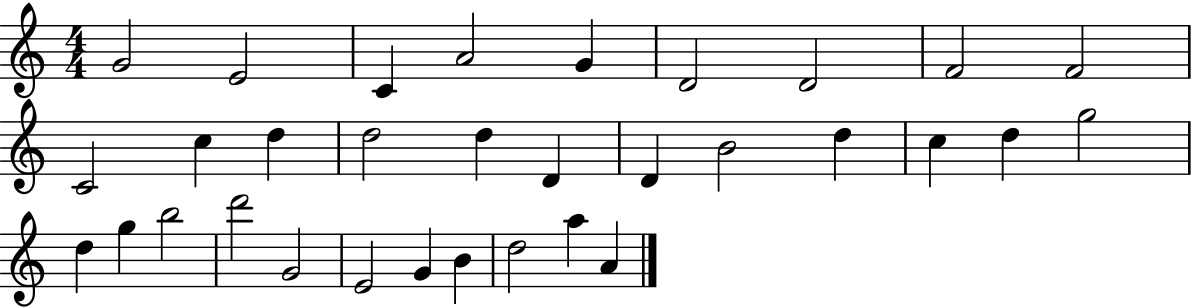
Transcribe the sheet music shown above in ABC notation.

X:1
T:
M:4/4
L:1/8
K:C
G4 E4 | C2 A4 G2 | D4 D4 | F4 F4 |
C4 c2 d2 | d4 d2 D2 | D2 B4 d2 | c2 d2 g4 |
d2 g2 b4 | d'4 G4 | E4 G2 B2 | d4 a2 A2 |]